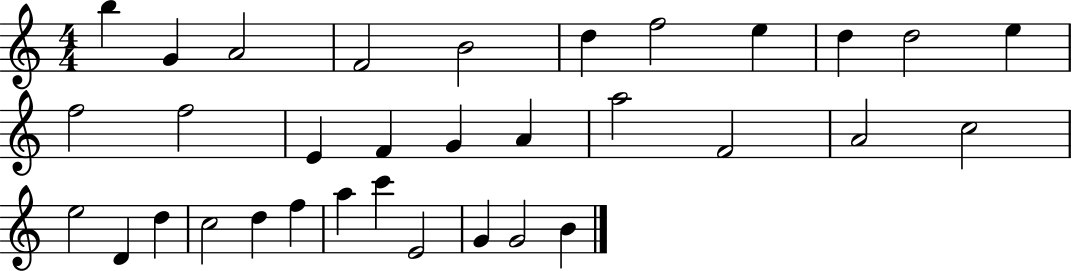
B5/q G4/q A4/h F4/h B4/h D5/q F5/h E5/q D5/q D5/h E5/q F5/h F5/h E4/q F4/q G4/q A4/q A5/h F4/h A4/h C5/h E5/h D4/q D5/q C5/h D5/q F5/q A5/q C6/q E4/h G4/q G4/h B4/q